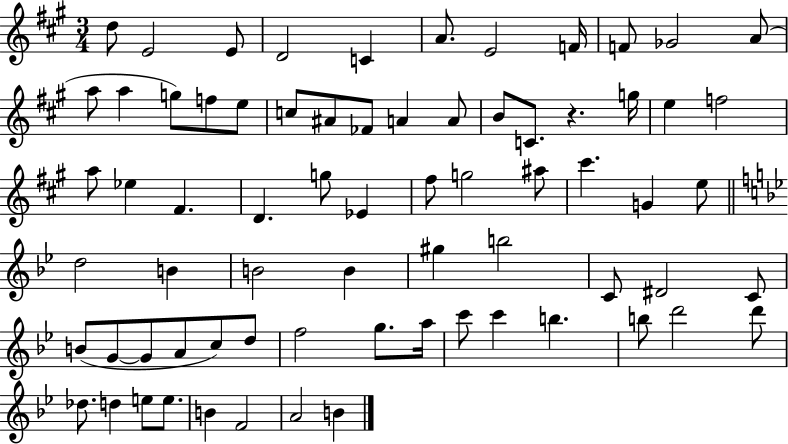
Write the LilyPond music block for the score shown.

{
  \clef treble
  \numericTimeSignature
  \time 3/4
  \key a \major
  d''8 e'2 e'8 | d'2 c'4 | a'8. e'2 f'16 | f'8 ges'2 a'8( | \break a''8 a''4 g''8) f''8 e''8 | c''8 ais'8 fes'8 a'4 a'8 | b'8 c'8. r4. g''16 | e''4 f''2 | \break a''8 ees''4 fis'4. | d'4. g''8 ees'4 | fis''8 g''2 ais''8 | cis'''4. g'4 e''8 | \break \bar "||" \break \key bes \major d''2 b'4 | b'2 b'4 | gis''4 b''2 | c'8 dis'2 c'8 | \break b'8( g'8~ g'8 a'8 c''8) d''8 | f''2 g''8. a''16 | c'''8 c'''4 b''4. | b''8 d'''2 d'''8 | \break des''8. d''4 e''8 e''8. | b'4 f'2 | a'2 b'4 | \bar "|."
}